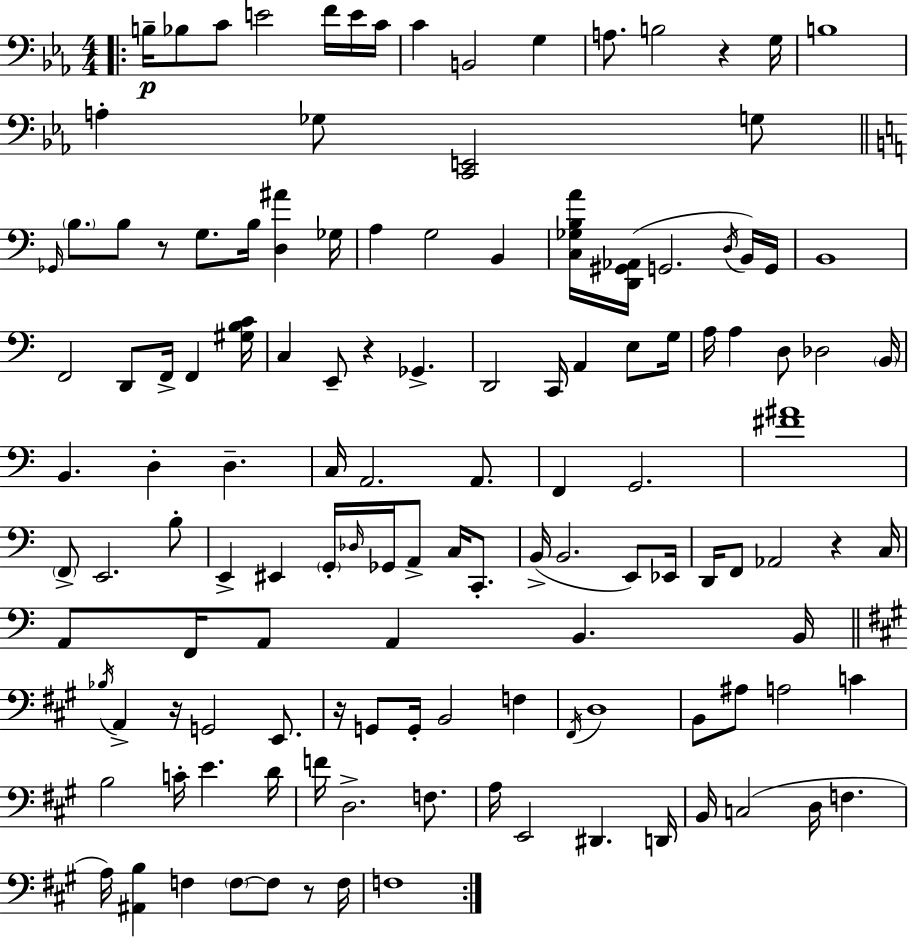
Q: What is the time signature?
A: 4/4